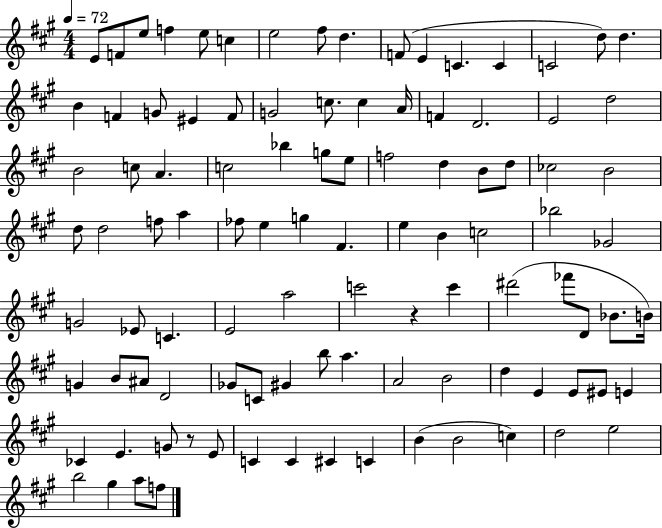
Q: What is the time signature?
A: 4/4